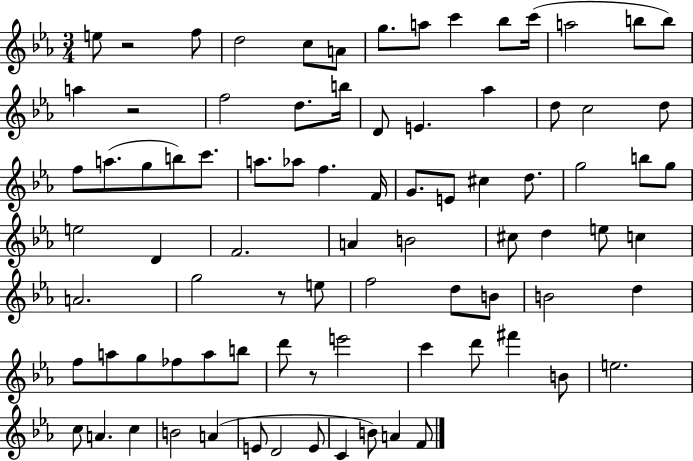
E5/e R/h F5/e D5/h C5/e A4/e G5/e. A5/e C6/q Bb5/e C6/s A5/h B5/e B5/e A5/q R/h F5/h D5/e. B5/s D4/e E4/q. Ab5/q D5/e C5/h D5/e F5/e A5/e. G5/e B5/e C6/e. A5/e. Ab5/e F5/q. F4/s G4/e. E4/e C#5/q D5/e. G5/h B5/e G5/e E5/h D4/q F4/h. A4/q B4/h C#5/e D5/q E5/e C5/q A4/h. G5/h R/e E5/e F5/h D5/e B4/e B4/h D5/q F5/e A5/e G5/e Fb5/e A5/e B5/e D6/e R/e E6/h C6/q D6/e F#6/q B4/e E5/h. C5/e A4/q. C5/q B4/h A4/q E4/e D4/h E4/e C4/q B4/e A4/q F4/e